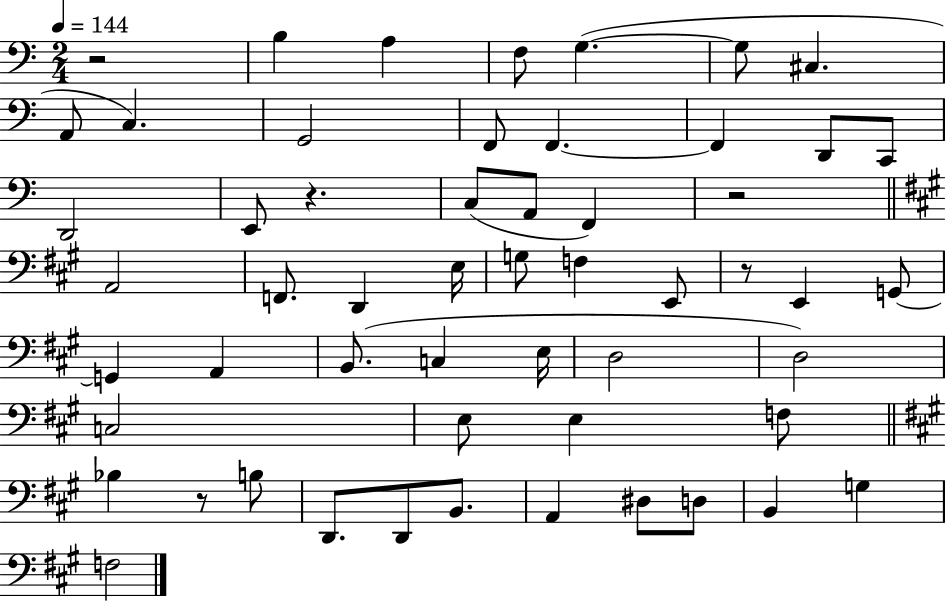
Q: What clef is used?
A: bass